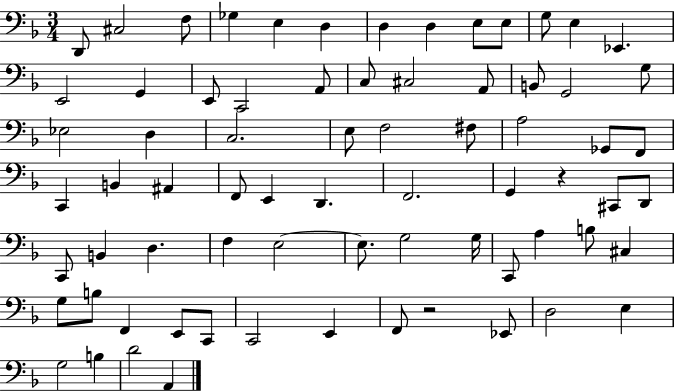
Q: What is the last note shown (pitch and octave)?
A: A2